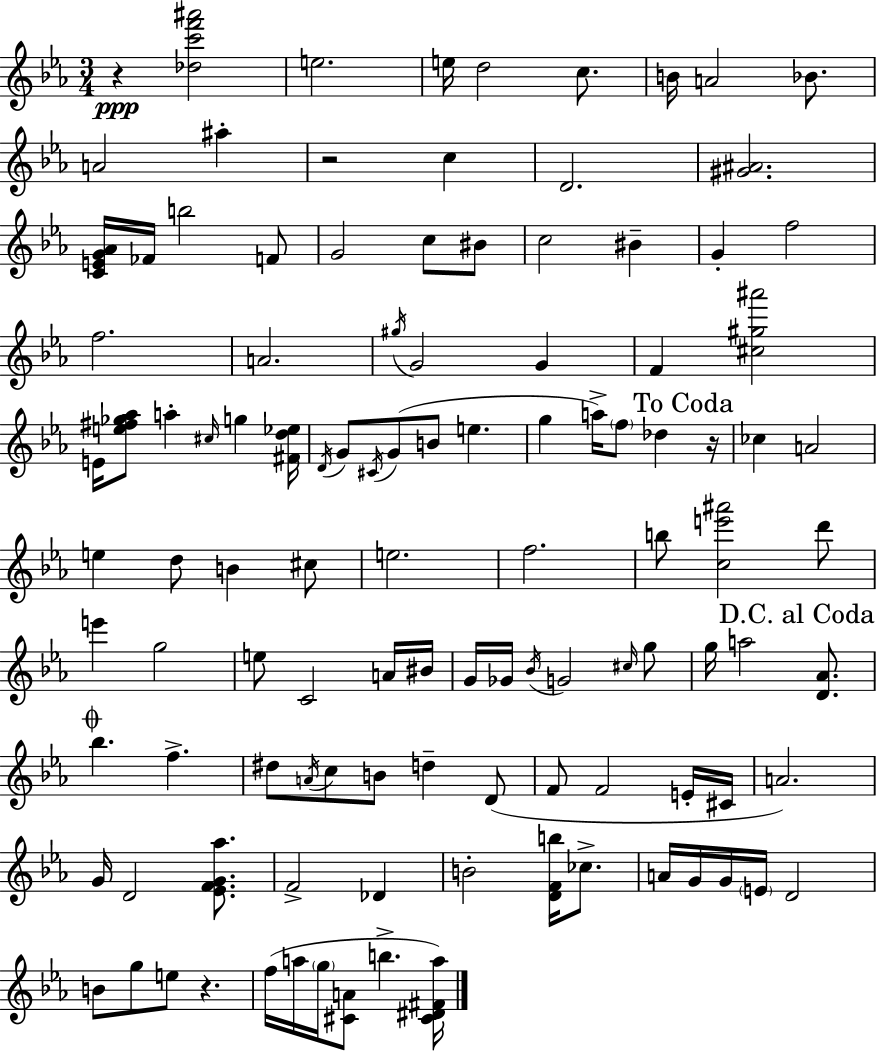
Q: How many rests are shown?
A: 4